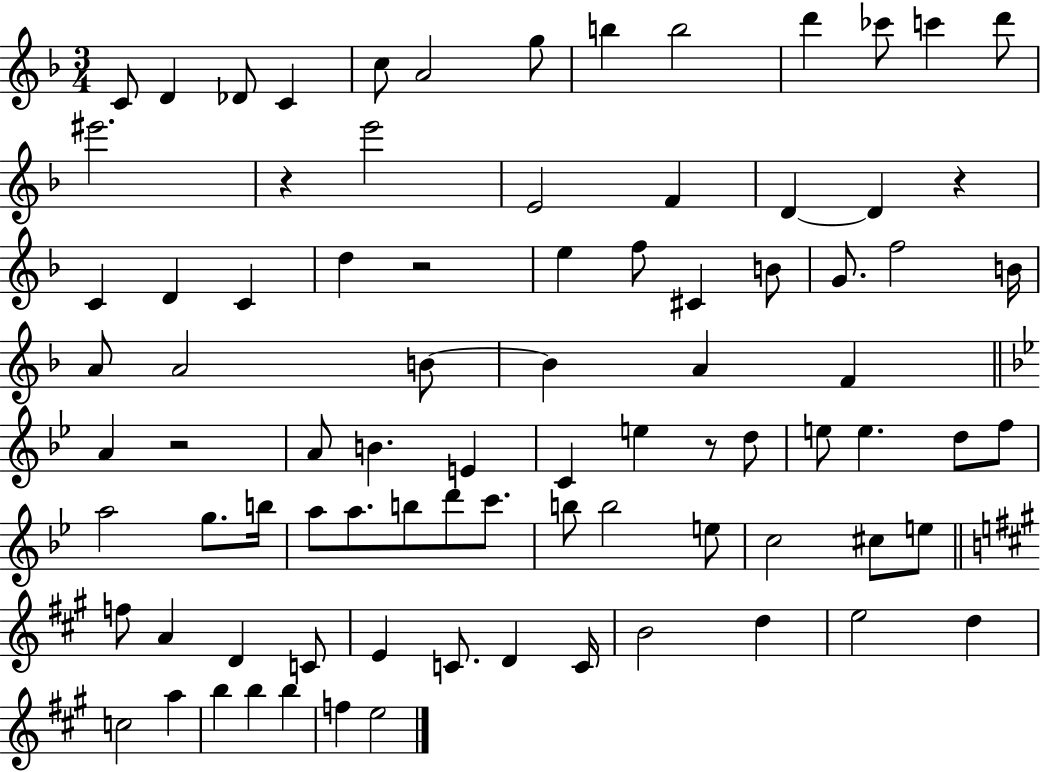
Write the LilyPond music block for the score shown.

{
  \clef treble
  \numericTimeSignature
  \time 3/4
  \key f \major
  c'8 d'4 des'8 c'4 | c''8 a'2 g''8 | b''4 b''2 | d'''4 ces'''8 c'''4 d'''8 | \break eis'''2. | r4 e'''2 | e'2 f'4 | d'4~ d'4 r4 | \break c'4 d'4 c'4 | d''4 r2 | e''4 f''8 cis'4 b'8 | g'8. f''2 b'16 | \break a'8 a'2 b'8~ | b'4 a'4 f'4 | \bar "||" \break \key bes \major a'4 r2 | a'8 b'4. e'4 | c'4 e''4 r8 d''8 | e''8 e''4. d''8 f''8 | \break a''2 g''8. b''16 | a''8 a''8. b''8 d'''8 c'''8. | b''8 b''2 e''8 | c''2 cis''8 e''8 | \break \bar "||" \break \key a \major f''8 a'4 d'4 c'8 | e'4 c'8. d'4 c'16 | b'2 d''4 | e''2 d''4 | \break c''2 a''4 | b''4 b''4 b''4 | f''4 e''2 | \bar "|."
}